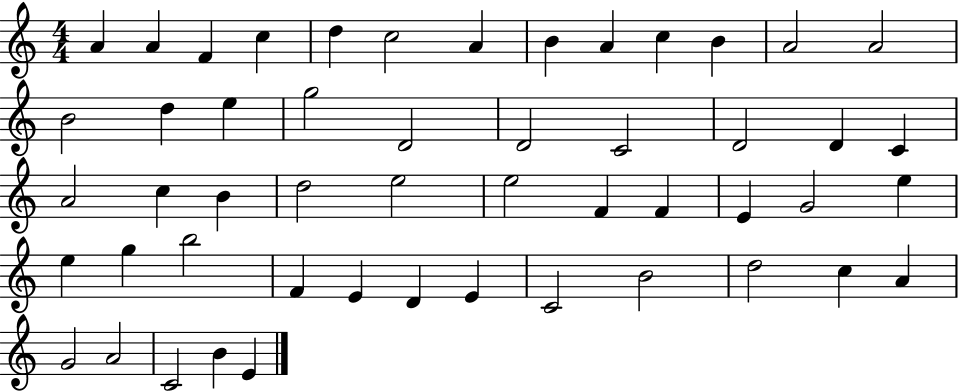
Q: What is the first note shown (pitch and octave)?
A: A4